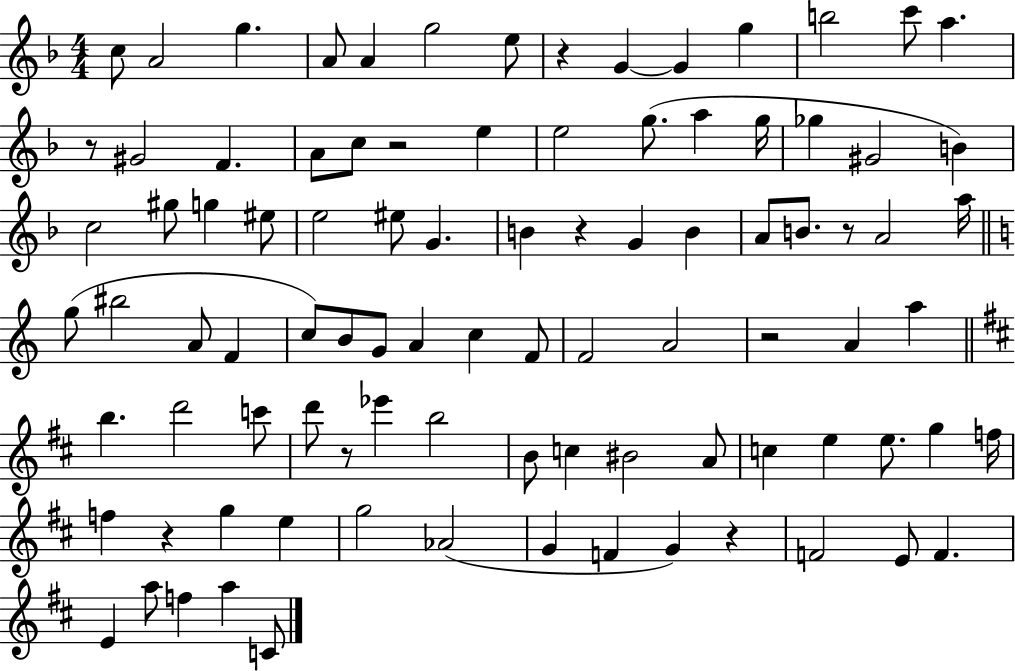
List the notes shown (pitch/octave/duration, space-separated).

C5/e A4/h G5/q. A4/e A4/q G5/h E5/e R/q G4/q G4/q G5/q B5/h C6/e A5/q. R/e G#4/h F4/q. A4/e C5/e R/h E5/q E5/h G5/e. A5/q G5/s Gb5/q G#4/h B4/q C5/h G#5/e G5/q E#5/e E5/h E#5/e G4/q. B4/q R/q G4/q B4/q A4/e B4/e. R/e A4/h A5/s G5/e B#5/h A4/e F4/q C5/e B4/e G4/e A4/q C5/q F4/e F4/h A4/h R/h A4/q A5/q B5/q. D6/h C6/e D6/e R/e Eb6/q B5/h B4/e C5/q B#4/h A4/e C5/q E5/q E5/e. G5/q F5/s F5/q R/q G5/q E5/q G5/h Ab4/h G4/q F4/q G4/q R/q F4/h E4/e F4/q. E4/q A5/e F5/q A5/q C4/e